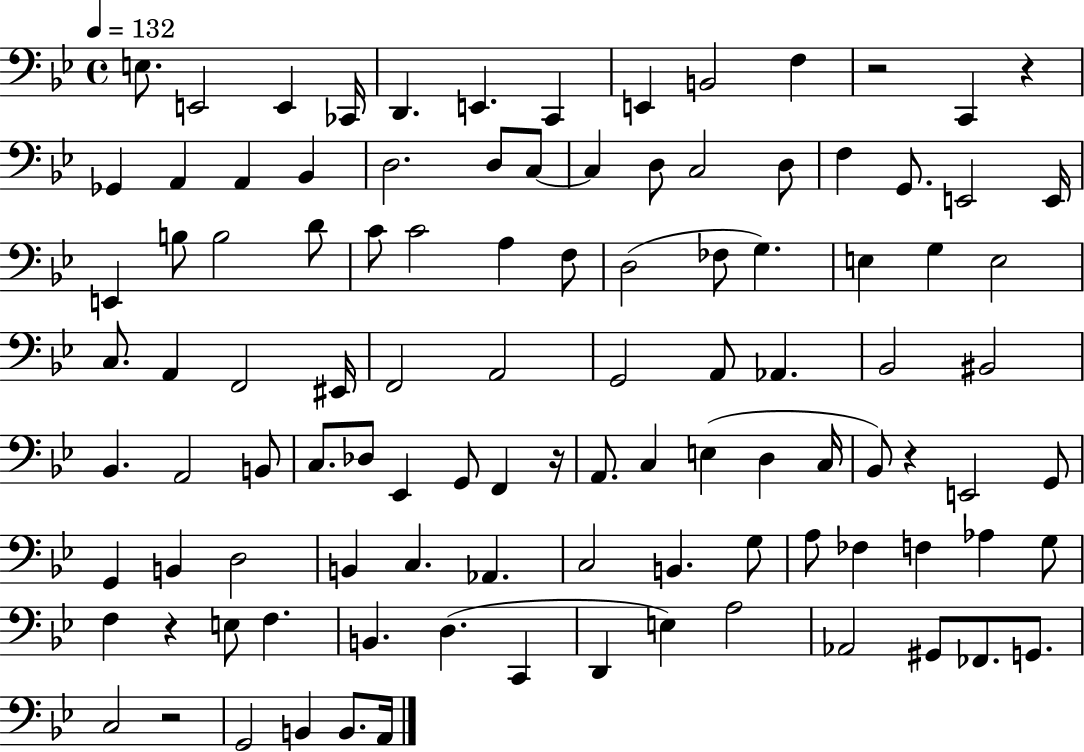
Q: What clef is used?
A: bass